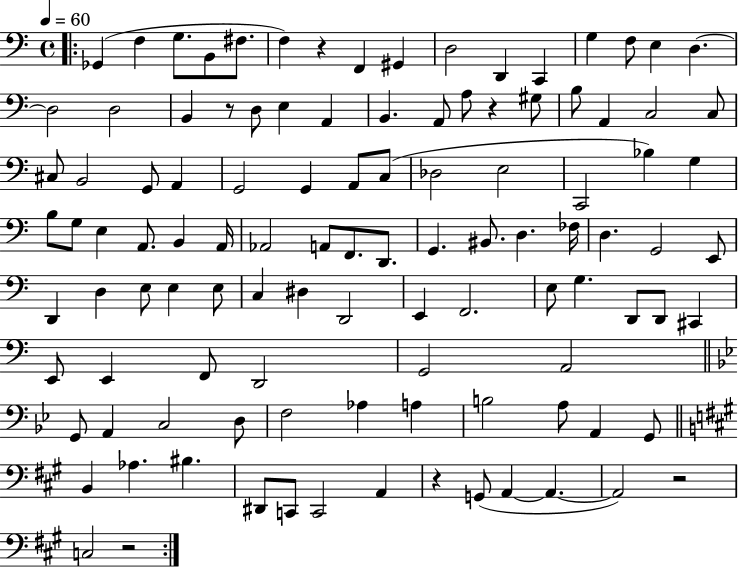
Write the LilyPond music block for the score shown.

{
  \clef bass
  \time 4/4
  \defaultTimeSignature
  \key c \major
  \tempo 4 = 60
  \repeat volta 2 { \bar ".|:" ges,4( f4 g8. b,8 fis8. | f4) r4 f,4 gis,4 | d2 d,4 c,4 | g4 f8 e4 d4.~ | \break d2 d2 | b,4 r8 d8 e4 a,4 | b,4. a,8 a8 r4 gis8 | b8 a,4 c2 c8 | \break cis8 b,2 g,8 a,4 | g,2 g,4 a,8 c8( | des2 e2 | c,2 bes4) g4 | \break b8 g8 e4 a,8. b,4 a,16 | aes,2 a,8 f,8. d,8. | g,4. bis,8. d4. fes16 | d4. g,2 e,8 | \break d,4 d4 e8 e4 e8 | c4 dis4 d,2 | e,4 f,2. | e8 g4. d,8 d,8 cis,4 | \break e,8 e,4 f,8 d,2 | g,2 a,2 | \bar "||" \break \key bes \major g,8 a,4 c2 d8 | f2 aes4 a4 | b2 a8 a,4 g,8 | \bar "||" \break \key a \major b,4 aes4. bis4. | dis,8 c,8 c,2 a,4 | r4 g,8( a,4~ a,4.~ | a,2) r2 | \break c2 r2 | }
}